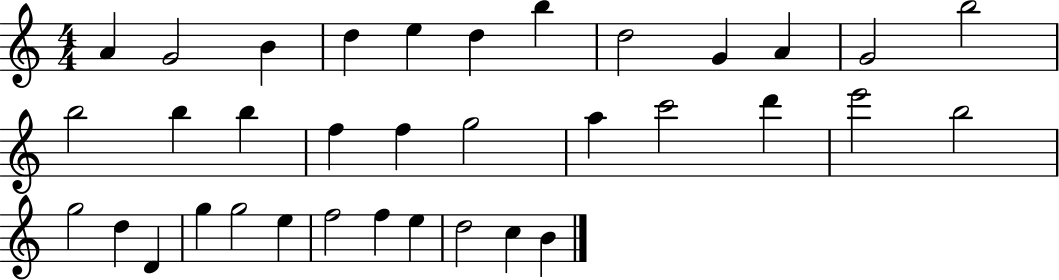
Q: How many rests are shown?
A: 0